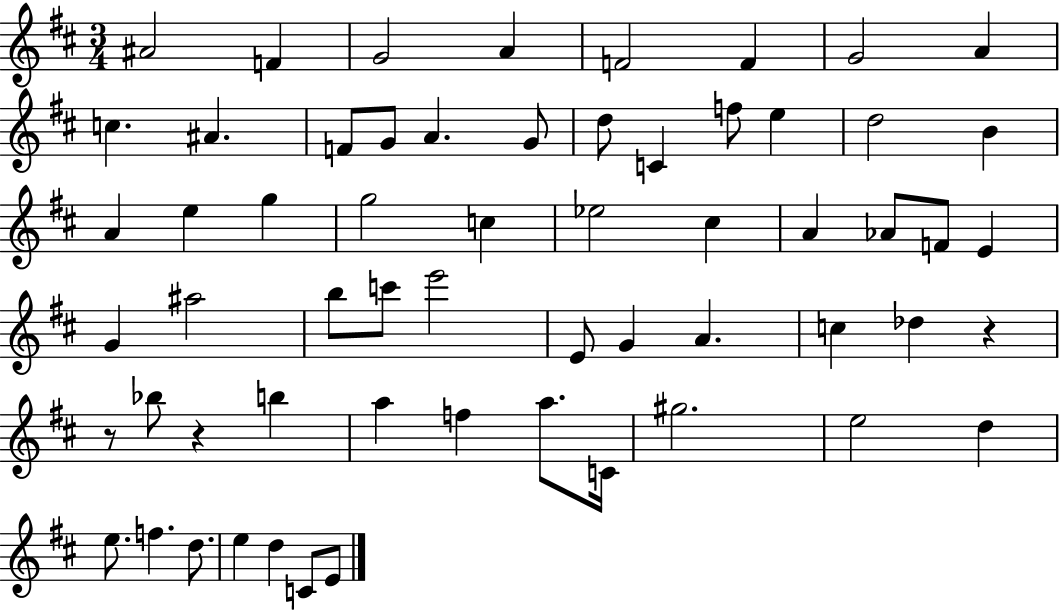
X:1
T:
M:3/4
L:1/8
K:D
^A4 =F2 | G4 A2 | =F4 =F2 | G4 A2 |
=c3 ^A3 | =F G A3 G | d =C2 =f e2 | d4 B2 |
A2 e2 g2 | g4 =c2 | _e4 c2 | A2 _A =F E2 |
G2 ^a4 | b =c' e'4 | E G2 A3 | =c2 _d2 z2 |
z _b z2 =b2 | a2 =f2 a3/2 =C/2 | ^g6 | e4 d2 |
e3/2 =f3 d3/2 | e2 d2 =C E |]